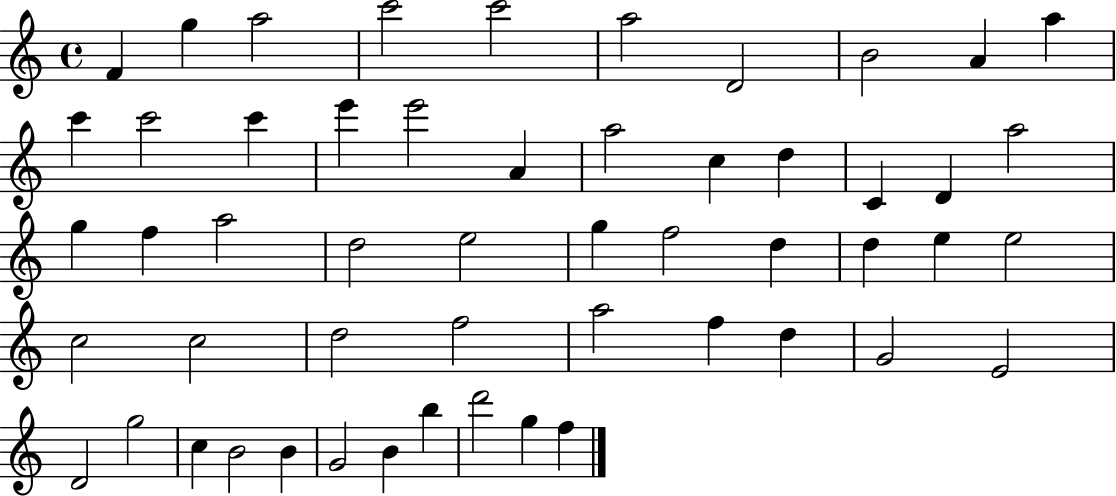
X:1
T:
M:C
L:1/8
K:C
F2 g2 a4 | c'4 c'4 | a4 D4 | B4 A2 a2 |
c'2 c'4 c'2 | e'2 e'4 A2 | a4 c2 d2 | C2 D2 a4 |
g2 f2 a4 | d4 e4 | g2 f4 d2 | d2 e2 e4 |
c4 c4 | d4 f4 | a4 f2 d2 | G4 E4 |
D4 g4 | c2 B4 B2 | G4 B2 b2 | d'4 g2 f2 |]